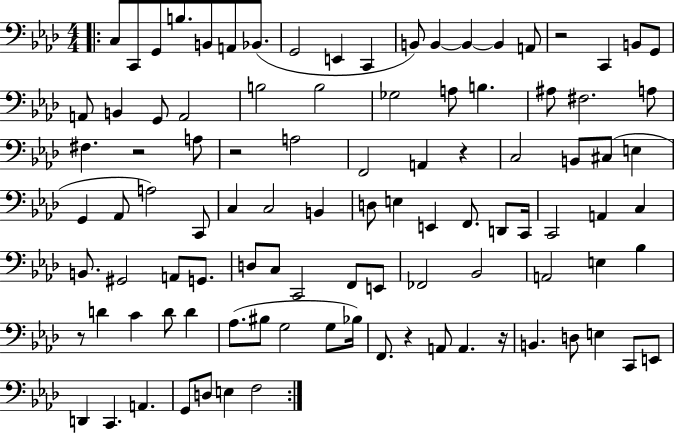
C3/e C2/e G2/e B3/e. B2/e A2/e Bb2/e. G2/h E2/q C2/q B2/e B2/q B2/q B2/q A2/e R/h C2/q B2/e G2/e A2/e B2/q G2/e A2/h B3/h B3/h Gb3/h A3/e B3/q. A#3/e F#3/h. A3/e F#3/q. R/h A3/e R/h A3/h F2/h A2/q R/q C3/h B2/e C#3/e E3/q G2/q Ab2/e A3/h C2/e C3/q C3/h B2/q D3/e E3/q E2/q F2/e. D2/e C2/s C2/h A2/q C3/q B2/e. G#2/h A2/e G2/e. D3/e C3/e C2/h F2/e E2/e Fb2/h Bb2/h A2/h E3/q Bb3/q R/e D4/q C4/q D4/e D4/q Ab3/e. B#3/e G3/h G3/e Bb3/s F2/e. R/q A2/e A2/q. R/s B2/q. D3/e E3/q C2/e E2/e D2/q C2/q. A2/q. G2/e D3/e E3/q F3/h